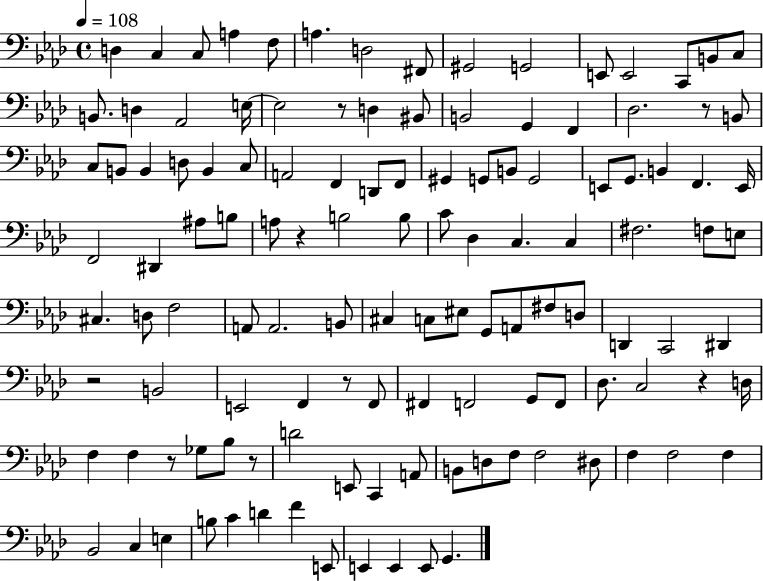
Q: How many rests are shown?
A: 8